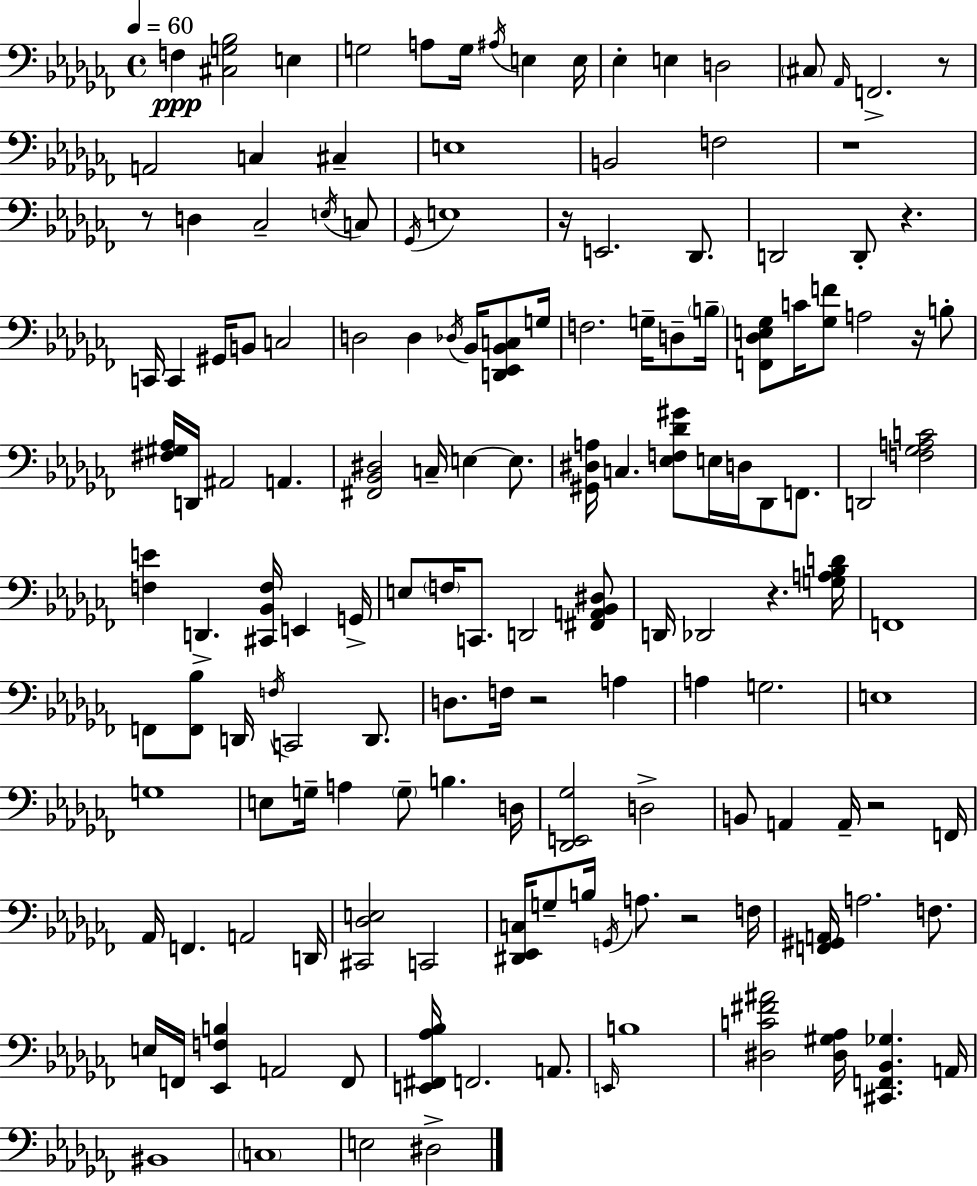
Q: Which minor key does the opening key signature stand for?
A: Ab minor